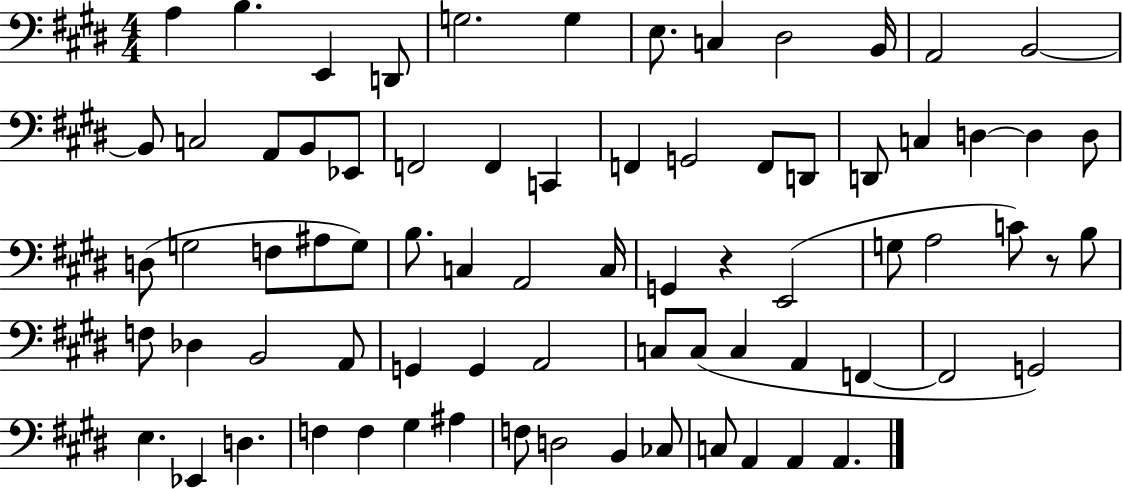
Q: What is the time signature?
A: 4/4